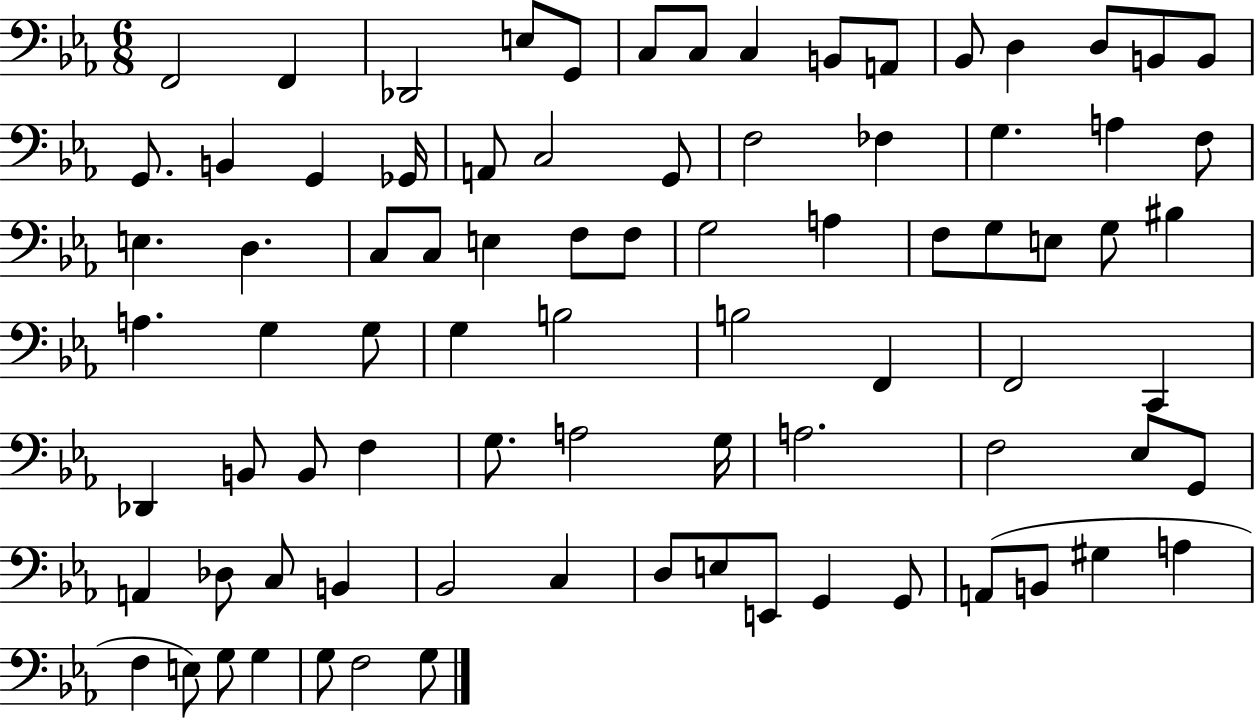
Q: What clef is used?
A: bass